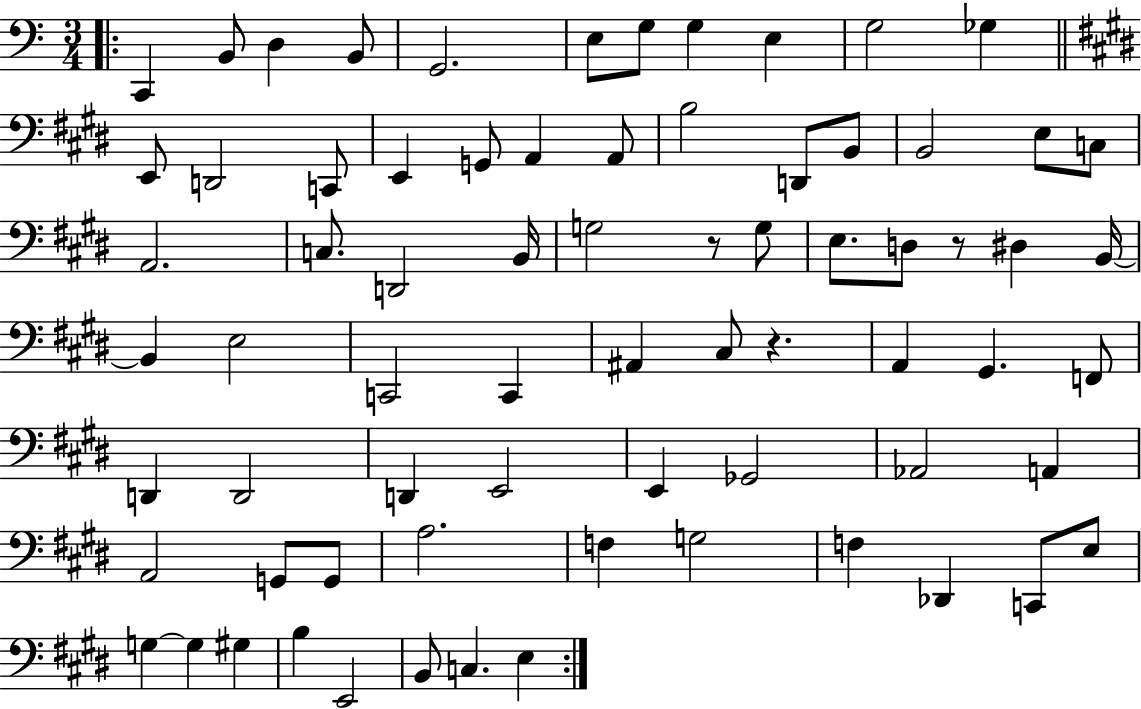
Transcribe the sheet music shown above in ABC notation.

X:1
T:
M:3/4
L:1/8
K:C clef=bass
|: C,,2 B,, D,2 B,, | G,,6 | E, G, G,2 E,2 | G,4 _G,2 ||
K:E clef=bass
E,, =D,,4 =C,, | E,,2 =G,, A,,2 A,, | B,4 =D,, B,, | B,,4 E, =C, |
A,,6 | =C,3/2 =D,,4 B,,/2 | =G,4 z =G, | E,3/2 =D, z ^D,2 B,,/2- |
B,,2 E,4 | =C,,4 =C,,2 | ^A,,2 C, z3 | A,,2 G,,3 =F,, |
=D,,2 =D,,4 | =D,,2 E,,4 | E,,2 _G,,4 | _A,,4 =A,,2 |
A,,4 =G,, =G,, | A,6 | =F,2 =G,4 | =F,2 _D,,2 =C,, E, |
=G,2- =G,2 ^G,2 | B,2 E,,4 | B,, =C,3 E,2 :|